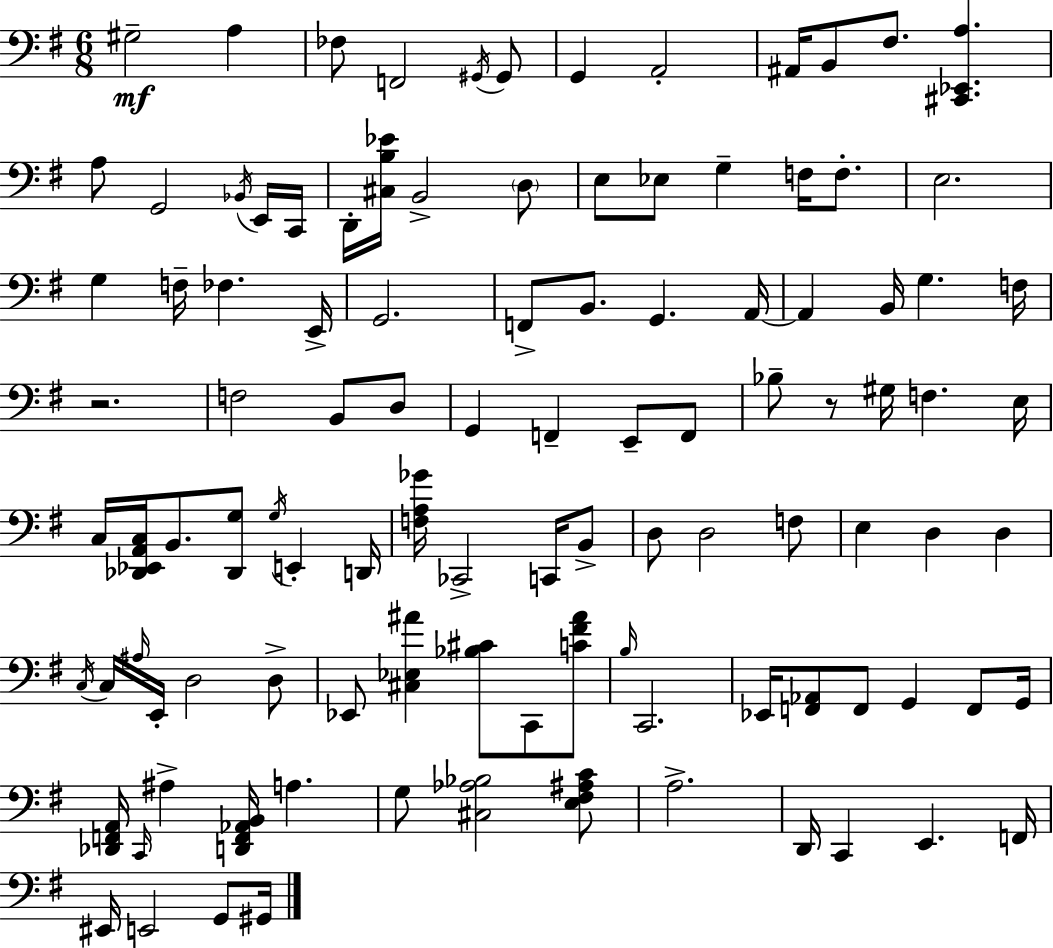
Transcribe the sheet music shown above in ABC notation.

X:1
T:
M:6/8
L:1/8
K:Em clef=bass
!mf!!tenuto!^G,4 A,2 | _F, =F,,4 {/^G,,/2} ^G,, | G,,2 .A,,4 | ^A,,/2 B,, F,3/2 [^C,,_E,,=A,]3 |
A, G,,4 {/_B,,/2} E,,/2 C,,/2 | .D,,/2 [^C,B,_E]/2 !accent!B,,4 D, | E, _E, !tenuto!G,2 =F,/2 .=F,3/2 | E,6 |
G,2 !tenuto!=F,/2 _F,3 !accent!E,,/2 | G,,6 | !accent!=F,, B,,3/2 G,,3 A,,/2- | A,,2 B,,/2 G,3 =F,/2 |
z6 | =F,4 B,, D, | G,,2 !tenuto!=F,,2 !tenuto!E,, =F,, | !tenuto!_B, z ^G,/2 =F,3 E,/2 |
C,/2 [_D,,_E,,A,,C,]/2 B,,3/2 [_D,,G,] {/G,/2} .=E,,2 =D,,/2 | [=F,A,_G]/2 !accent!_C,,4 =C,,/2 !accent!B,, | D, D,4 =F, | E,2 D,2 D,2 |
{/C,/2} C,/2 {^A,/2} .E,,/2 D,4 !accent!D, | _E,, [^C,_E,^A]2 [_B,^C] =C,, [=CF^A] | {B,/2} C,,6 | _E,,/2 [=F,,_A,,] =F,, G,,2 =F,, G,,/2 |
[_D,,=F,,A,,]/2 {C,,/2} !accent!^A,2 [=D,,=F,,_A,,B,,]/2 =A,3 | G, [^C,_A,_B,]4 [E,F,^A,=C] | !accent!A,6 | D,,/2 C,,2 E,,3 =F,,/2 |
^E,,/2 =E,,4 G,, ^G,,/2 |]